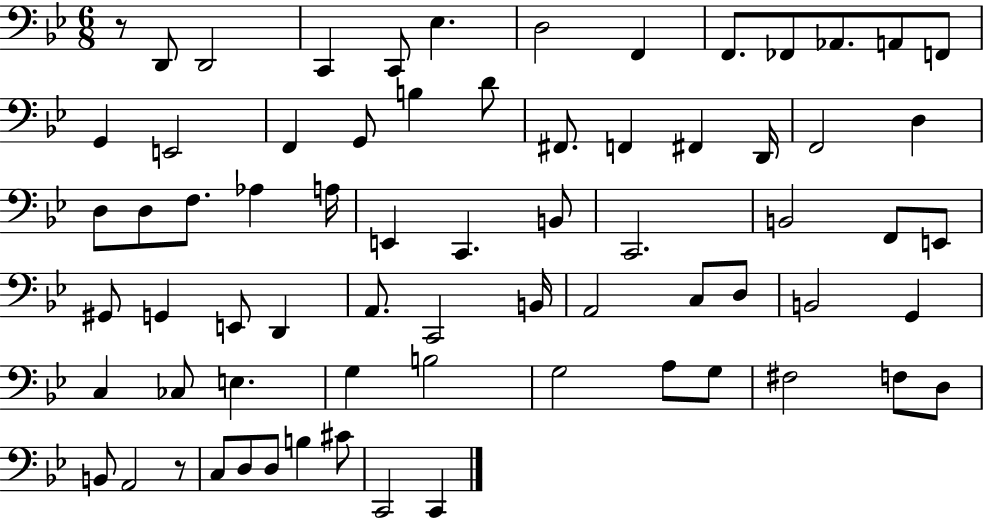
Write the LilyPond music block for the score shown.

{
  \clef bass
  \numericTimeSignature
  \time 6/8
  \key bes \major
  r8 d,8 d,2 | c,4 c,8 ees4. | d2 f,4 | f,8. fes,8 aes,8. a,8 f,8 | \break g,4 e,2 | f,4 g,8 b4 d'8 | fis,8. f,4 fis,4 d,16 | f,2 d4 | \break d8 d8 f8. aes4 a16 | e,4 c,4. b,8 | c,2. | b,2 f,8 e,8 | \break gis,8 g,4 e,8 d,4 | a,8. c,2 b,16 | a,2 c8 d8 | b,2 g,4 | \break c4 ces8 e4. | g4 b2 | g2 a8 g8 | fis2 f8 d8 | \break b,8 a,2 r8 | c8 d8 d8 b4 cis'8 | c,2 c,4 | \bar "|."
}